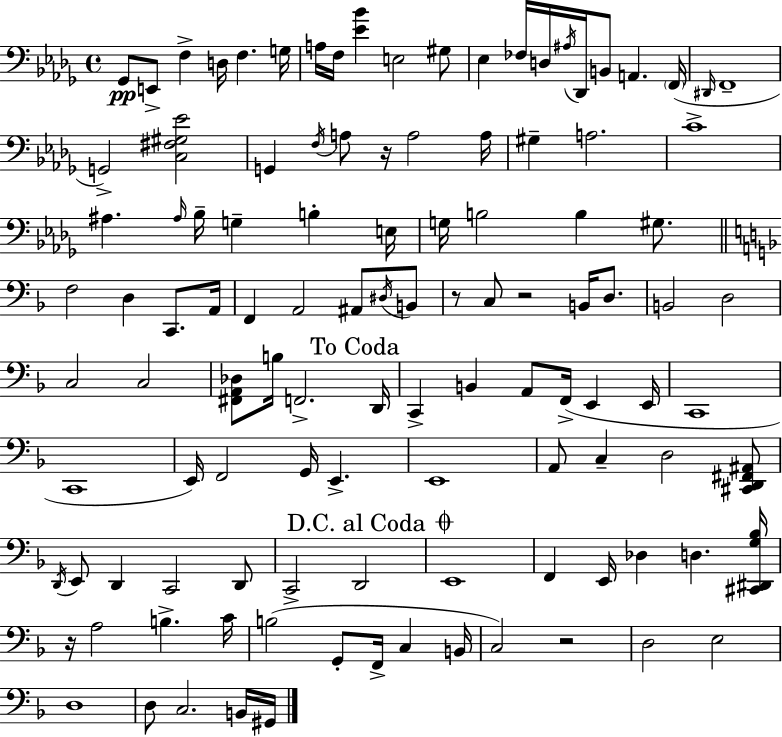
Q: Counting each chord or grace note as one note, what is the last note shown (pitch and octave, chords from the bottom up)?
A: G#2